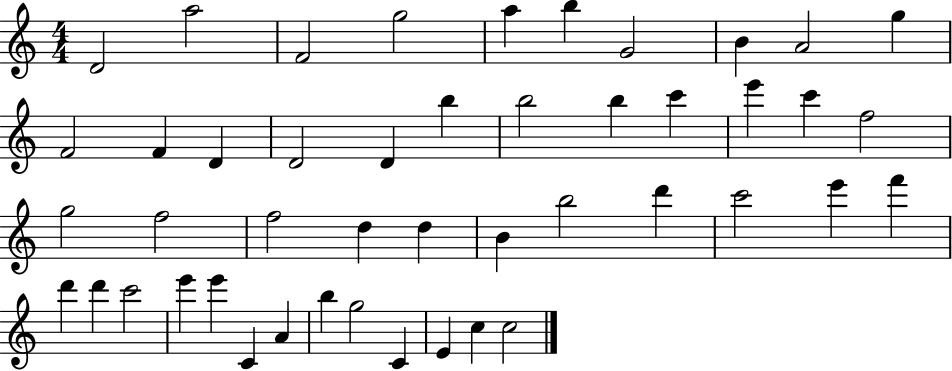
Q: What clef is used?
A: treble